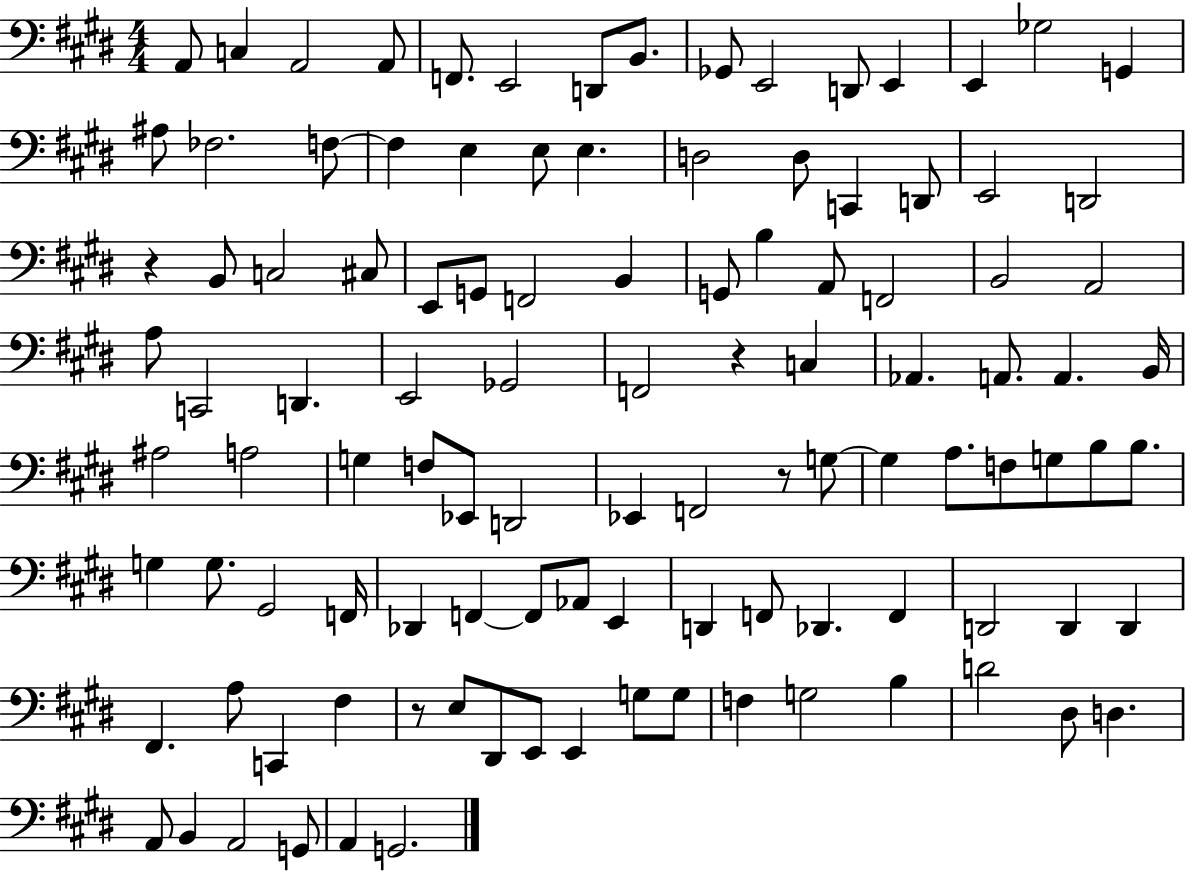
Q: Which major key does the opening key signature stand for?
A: E major